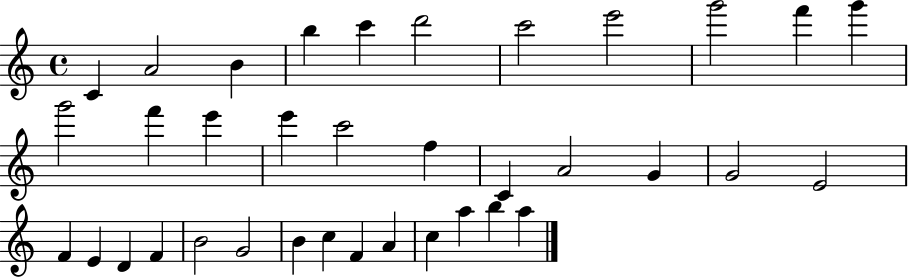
X:1
T:
M:C
L:1/8
K:C
C2 A4 B2 | b2 c'2 d'4 | c'4 e'4 | g'4 f'2 g'2 |
g'4 f'2 e'2 | e'2 c'4 f2 | C2 A4 G2 | G4 E4 |
F2 E2 D2 F2 | B4 G4 | B2 c2 F2 A2 | c2 a2 b2 a2 |]